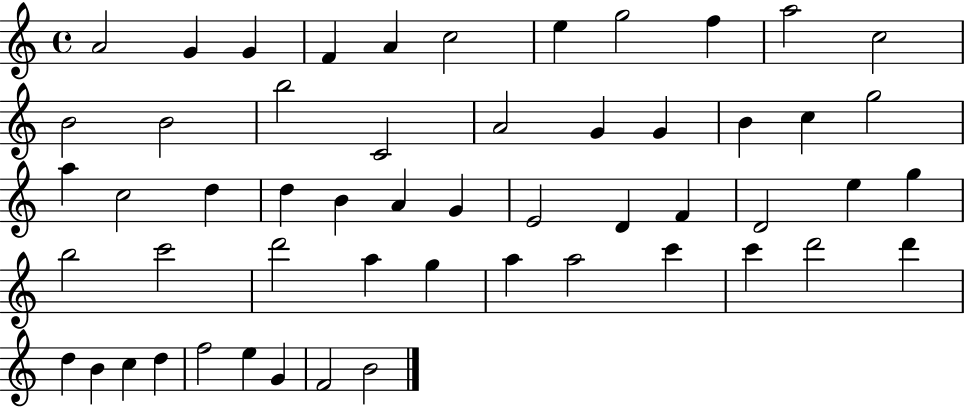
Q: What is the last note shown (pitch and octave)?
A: B4